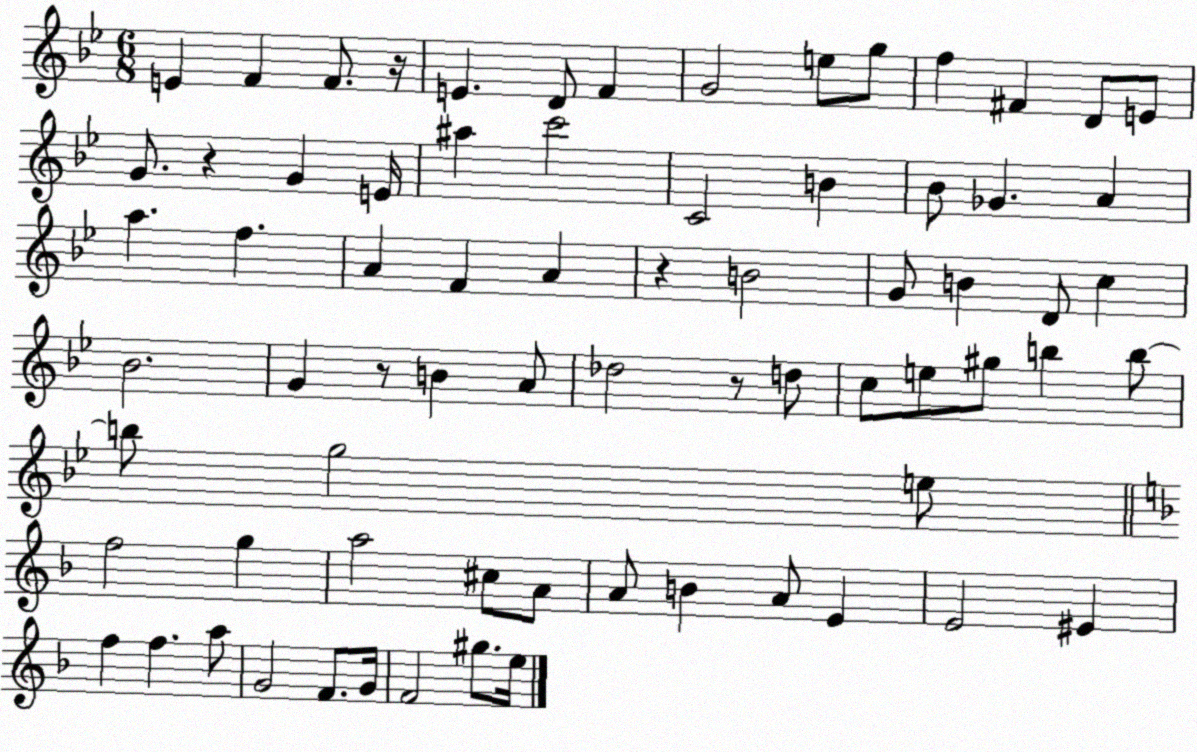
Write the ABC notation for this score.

X:1
T:
M:6/8
L:1/8
K:Bb
=E2 F2 F3/2 z/2 | =E3 D F2 | G4 =e g | f2 ^F2 D =E |
G3/2 z2 G2 =E/2 | ^a2 c'4 | C4 =B2 | B _G3 A2 |
a3 f3 | A2 F2 A2 | z2 =B4 | G =B2 D c2 |
B6 | G2 z =B2 A | _d4 z =d | c =e ^g =b2 =b- |
=b g4 =e ||
K:F
f4 g2 | a4 ^c A | A =B2 A E2 | E4 ^E2 |
f2 f3 a | G4 F3/2 G/2 | F4 ^g3/2 e/2 |]